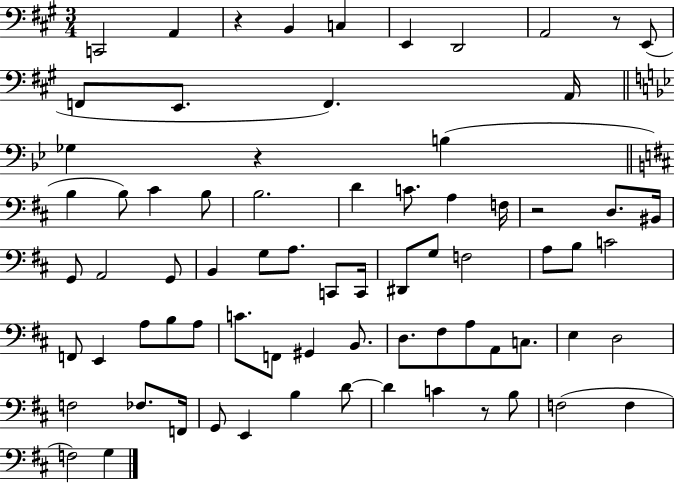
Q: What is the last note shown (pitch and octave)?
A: G3